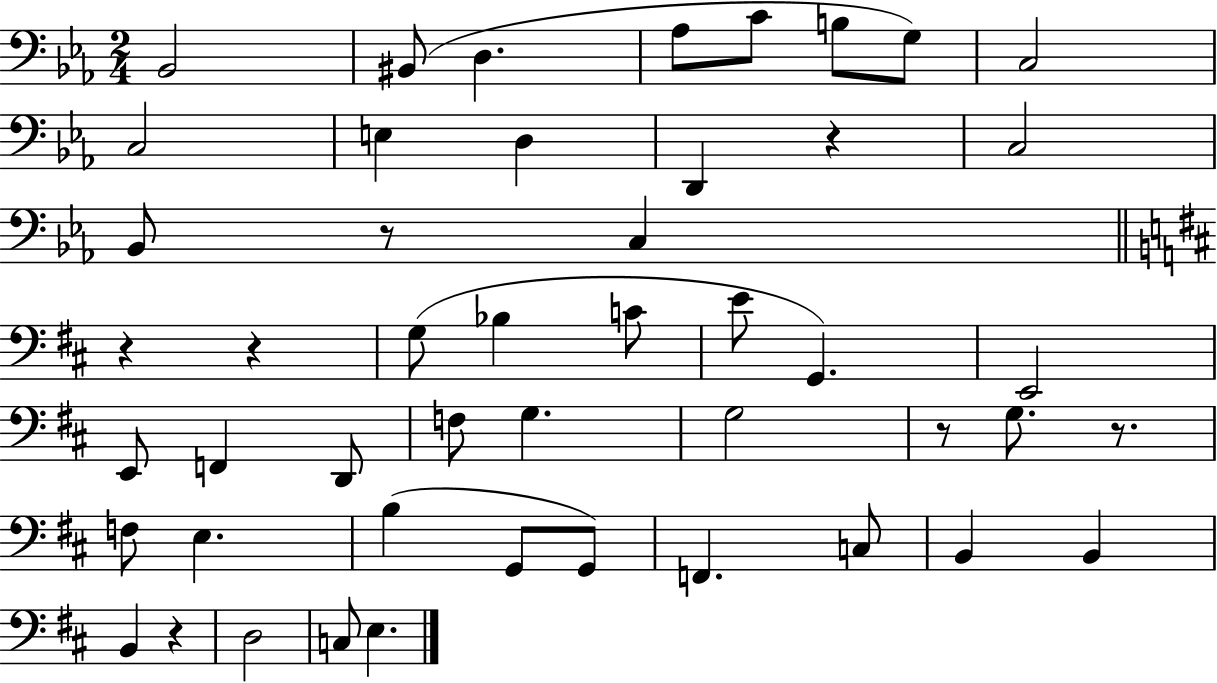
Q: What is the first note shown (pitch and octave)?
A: Bb2